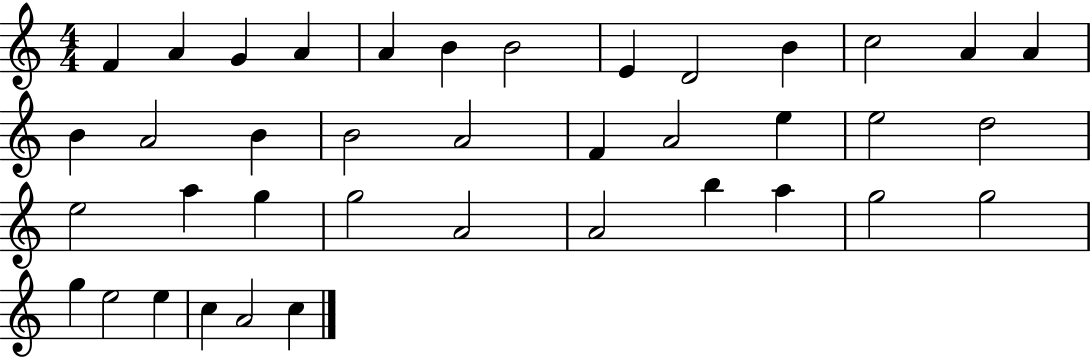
F4/q A4/q G4/q A4/q A4/q B4/q B4/h E4/q D4/h B4/q C5/h A4/q A4/q B4/q A4/h B4/q B4/h A4/h F4/q A4/h E5/q E5/h D5/h E5/h A5/q G5/q G5/h A4/h A4/h B5/q A5/q G5/h G5/h G5/q E5/h E5/q C5/q A4/h C5/q